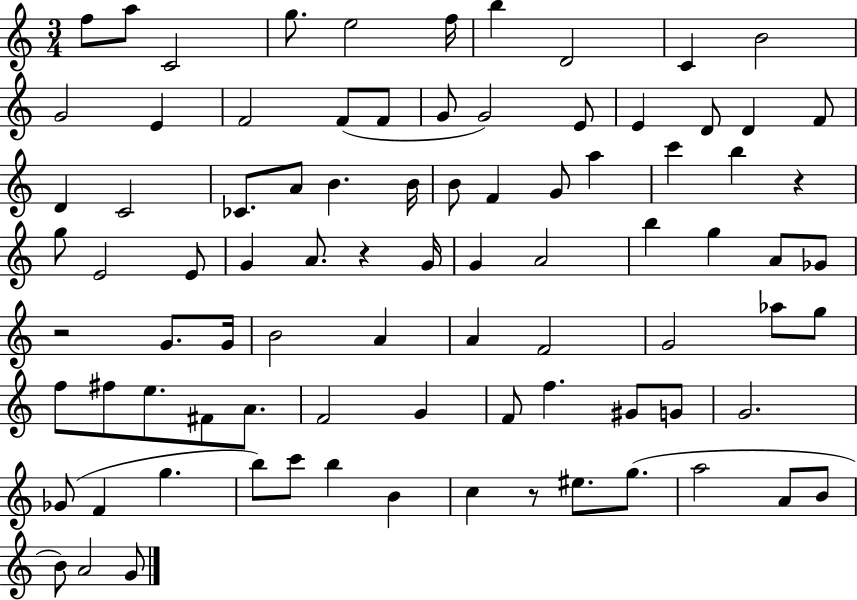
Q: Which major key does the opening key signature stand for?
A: C major